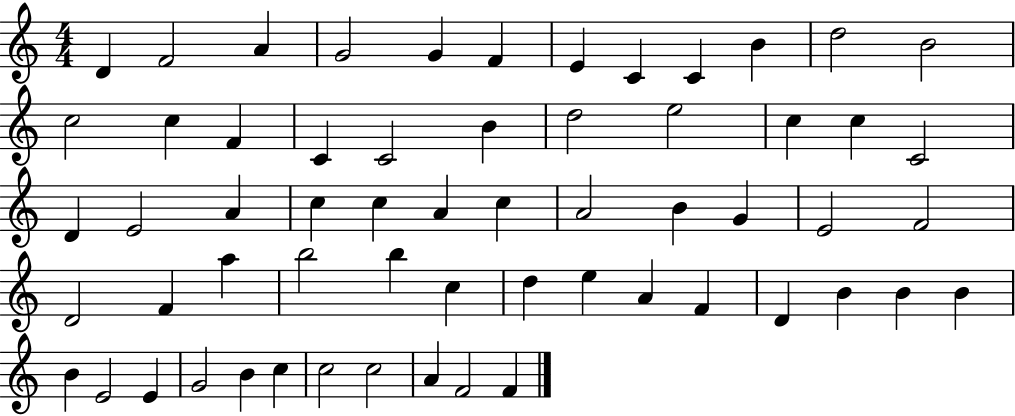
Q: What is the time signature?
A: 4/4